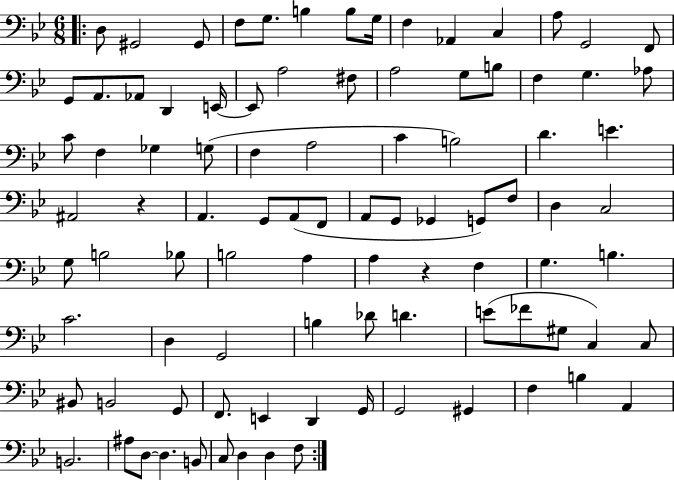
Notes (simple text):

D3/e G#2/h G#2/e F3/e G3/e. B3/q B3/e G3/s F3/q Ab2/q C3/q A3/e G2/h F2/e G2/e A2/e. Ab2/e D2/q E2/s E2/e A3/h F#3/e A3/h G3/e B3/e F3/q G3/q. Ab3/e C4/e F3/q Gb3/q G3/e F3/q A3/h C4/q B3/h D4/q. E4/q. A#2/h R/q A2/q. G2/e A2/e F2/e A2/e G2/e Gb2/q G2/e F3/e D3/q C3/h G3/e B3/h Bb3/e B3/h A3/q A3/q R/q F3/q G3/q. B3/q. C4/h. D3/q G2/h B3/q Db4/e D4/q. E4/e Fb4/e G#3/e C3/q C3/e B#2/e B2/h G2/e F2/e. E2/q D2/q G2/s G2/h G#2/q F3/q B3/q A2/q B2/h. A#3/e D3/e D3/q. B2/e C3/e D3/q D3/q F3/e